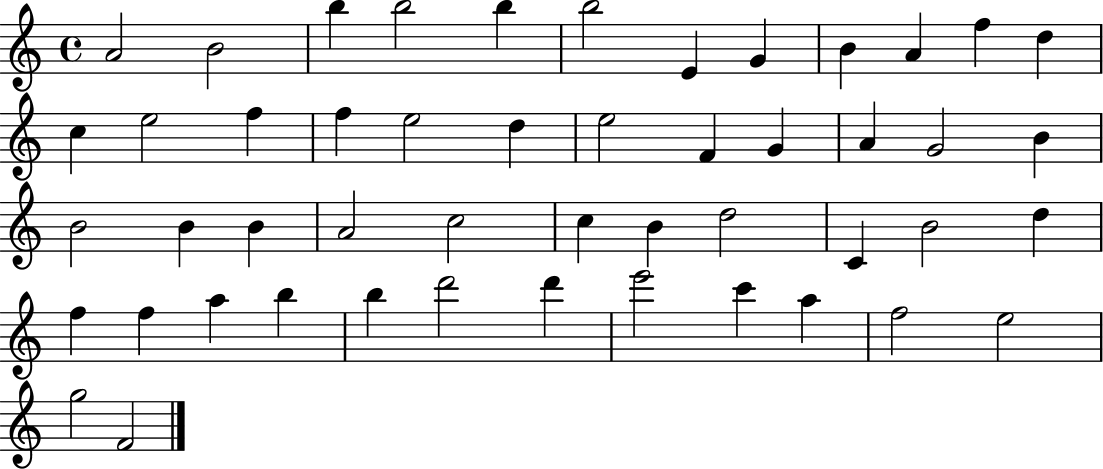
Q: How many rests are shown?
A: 0